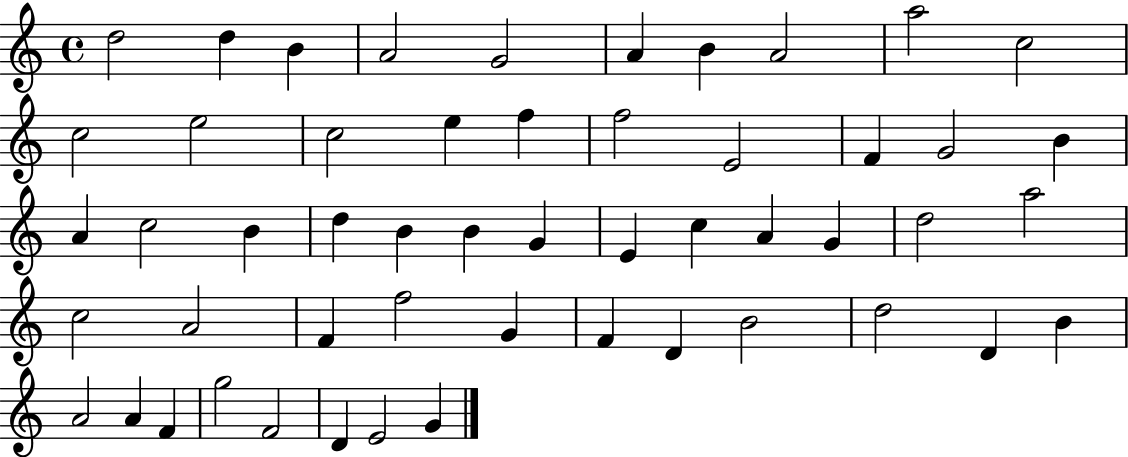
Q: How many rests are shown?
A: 0